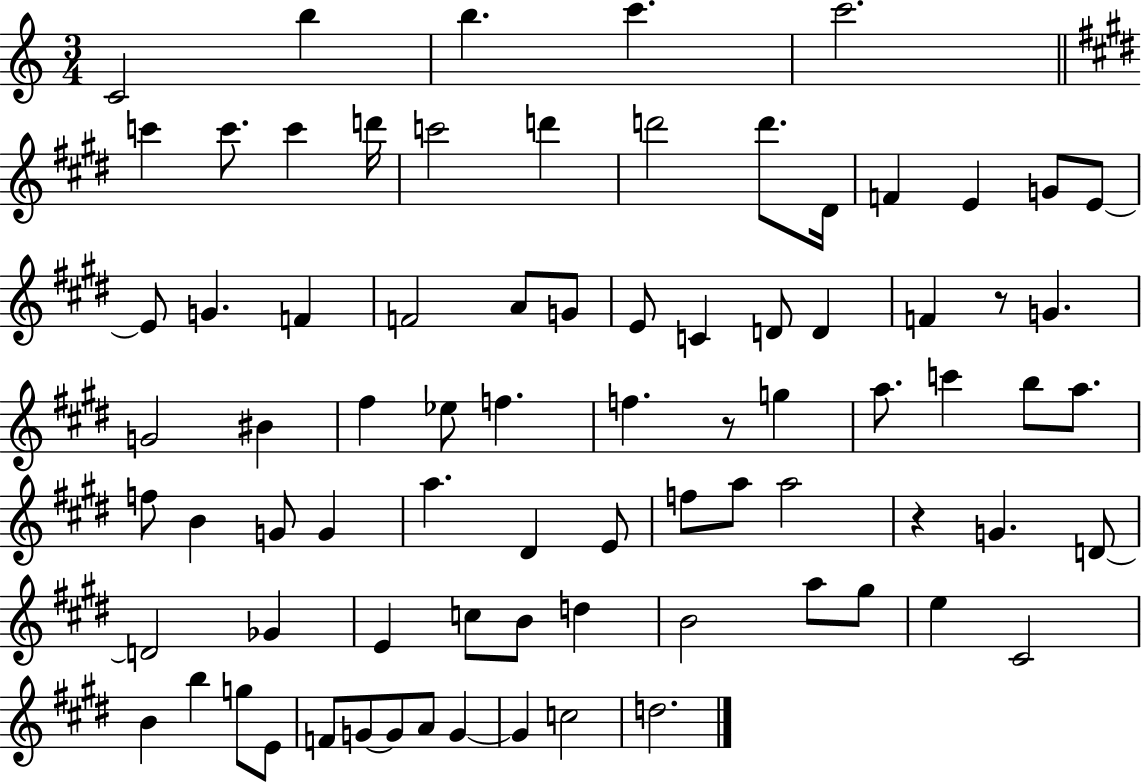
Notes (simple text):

C4/h B5/q B5/q. C6/q. C6/h. C6/q C6/e. C6/q D6/s C6/h D6/q D6/h D6/e. D#4/s F4/q E4/q G4/e E4/e E4/e G4/q. F4/q F4/h A4/e G4/e E4/e C4/q D4/e D4/q F4/q R/e G4/q. G4/h B#4/q F#5/q Eb5/e F5/q. F5/q. R/e G5/q A5/e. C6/q B5/e A5/e. F5/e B4/q G4/e G4/q A5/q. D#4/q E4/e F5/e A5/e A5/h R/q G4/q. D4/e D4/h Gb4/q E4/q C5/e B4/e D5/q B4/h A5/e G#5/e E5/q C#4/h B4/q B5/q G5/e E4/e F4/e G4/e G4/e A4/e G4/q G4/q C5/h D5/h.